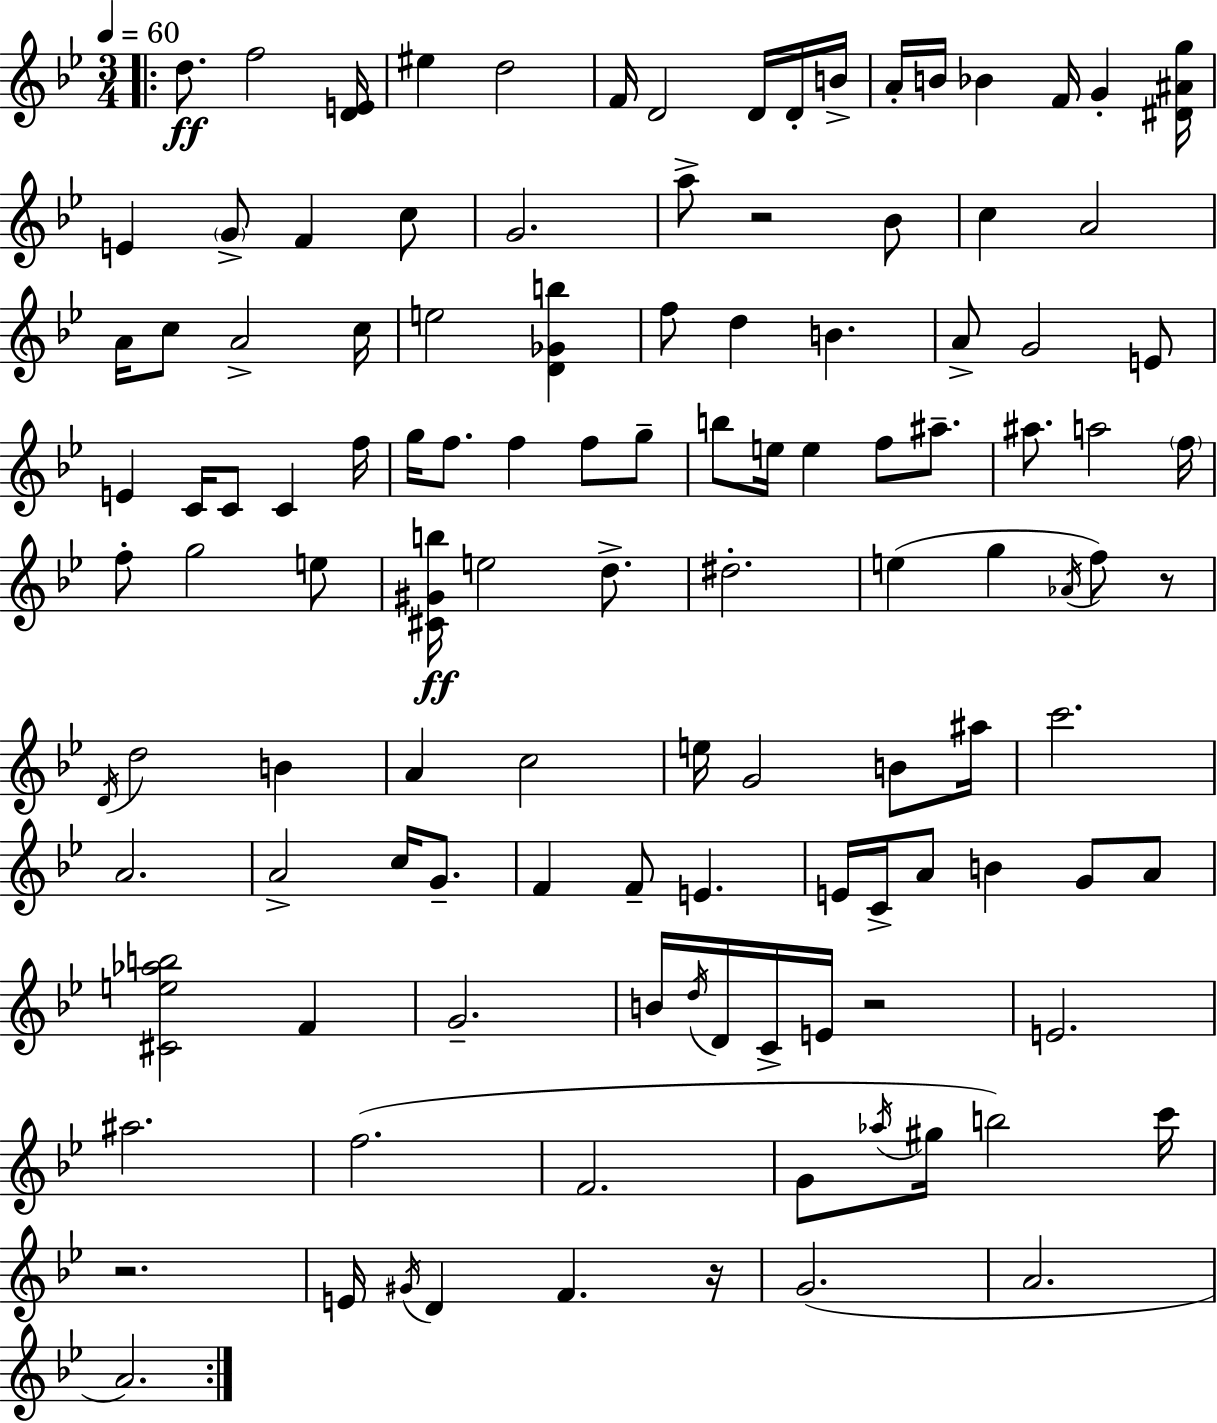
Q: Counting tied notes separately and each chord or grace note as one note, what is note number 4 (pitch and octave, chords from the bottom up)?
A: E#5